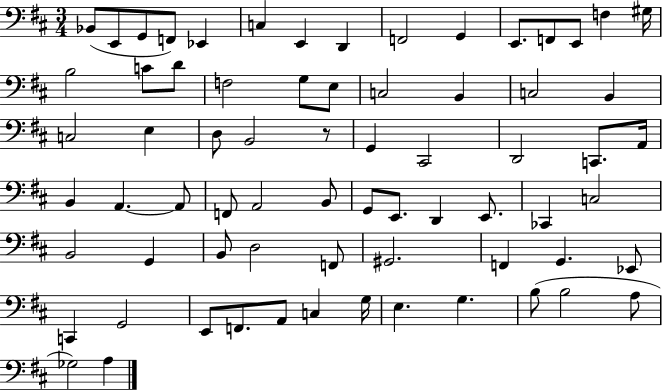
X:1
T:
M:3/4
L:1/8
K:D clef=bass
(_B,, E,, G,, =F,,) _E,,2 | =C,2 E,,2 D,,2 | =F,,4 G,,2 | E,,3/2 =F,, E,, =F,2 ^G,/2 |
B,4 =C D | =F,4 G, E, | =C,4 B,,2 | =C,4 B,,2 |
=C,4 E,2 | D, B,,4 z | G,,2 C,,4 | D,,4 =C,,3/2 A,,/2 |
B,,2 A,,3- A,, | =F,, A,,4 B,, | G,, E,,3/2 D,,2 E,,3/2 | _C,,2 =C,4 |
B,,4 G,,2 | B,, D,4 =F,, | ^G,,6 | =F,,2 G,,3 _E,, |
=C,,2 G,,4 | E,, =F,,3/2 A,, =C,2 G,/2 | E,3 G,3 | (B, B,4 A, |
_G,4) A,2 |]